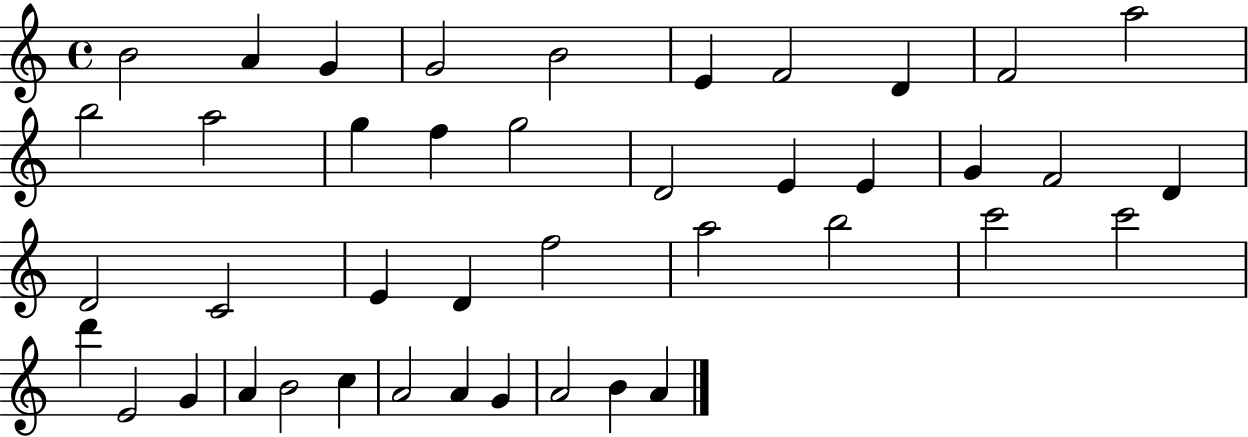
B4/h A4/q G4/q G4/h B4/h E4/q F4/h D4/q F4/h A5/h B5/h A5/h G5/q F5/q G5/h D4/h E4/q E4/q G4/q F4/h D4/q D4/h C4/h E4/q D4/q F5/h A5/h B5/h C6/h C6/h D6/q E4/h G4/q A4/q B4/h C5/q A4/h A4/q G4/q A4/h B4/q A4/q